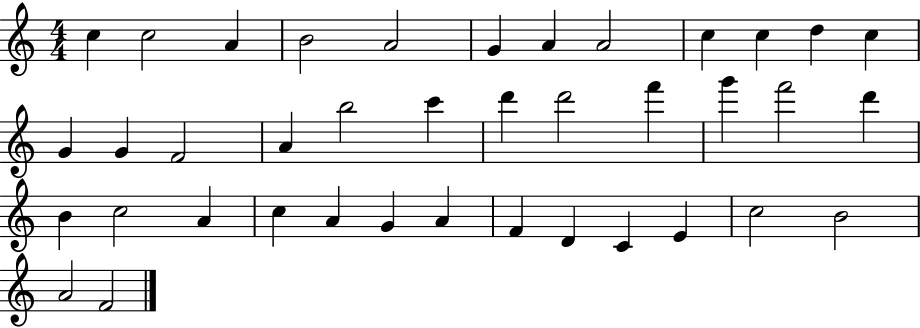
X:1
T:
M:4/4
L:1/8
K:C
c2 c4 A2 | B4 A4 | G2 A2 A4 | c2 c2 d2 c2 |
G2 G2 F4 | A2 b4 c'2 | d'2 d'4 f'2 | g'2 f'4 d'2 |
B2 c4 A2 | c2 A2 G2 A2 | F2 D2 C2 E2 | c4 B4 |
A4 F4 |]